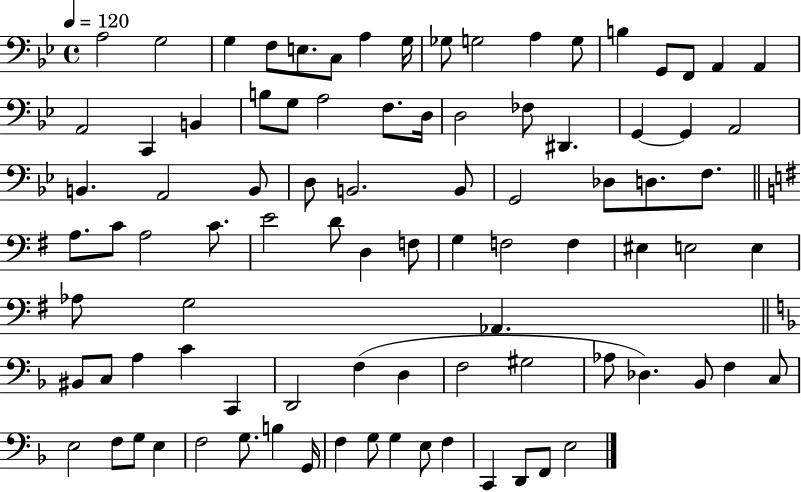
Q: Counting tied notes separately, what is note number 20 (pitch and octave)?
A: B2